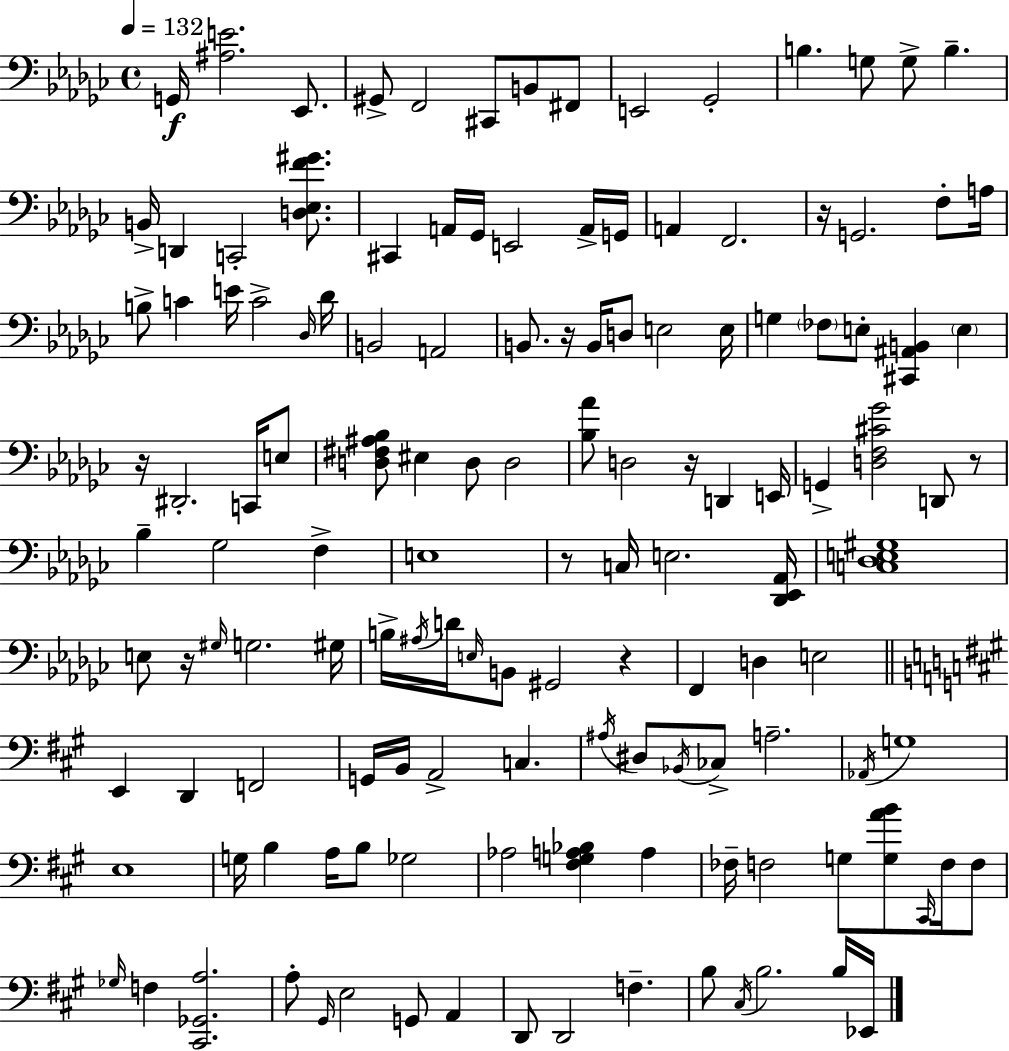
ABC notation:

X:1
T:
M:C
L:1/8
Q:1/4=132
K:Ebm clef=bass
!f!=G,,/2 [^A,=E]6 _E,,3/2 | !accent!^G,, F,,4 ^C,, =B,, ^F,, | =E,,4 .G,,4 | =B,3 =G, !accent!=G, !tenuto!=B,3 |
!accent!=B,,/2 =D,,2 .=C,,4 [=D,E,F^G]3/2 | ^C,,2 =A,,/2 G,,/2 =E,,4 !accent!=A,,/2 =G,,/2 | =A,,2 F,,6 | z/2 =G,,6 .F, =A,/2 |
!accent!=B, =C2 =E/2 !accent!=C4 {D,/2} D/2 | =B,,4 =A,,4 | =B,,3/2 z/2 =B,,/2 =D, =E,4 =E,/2 | =G,2 _F, .=E, [^C,,^A,,=B,,]2 =E,2 |
z/2 .^D,,6 =C,,/2 =E, | [=D,^F,^A,B,] ^E,2 =D, =D,4 | [B,A] =D,4 z/2 =D,,2 =E,,/2 | !accent!=G,,2 [=D,F,^C_G]4 =D,, z |
!tenuto!B,2 G,4 !accent!F,2 | =E,8 | z =C,/2 =E,6 [D,,_E,,A,,]/2 | [=C,D,=E,^G,]8 |
=E, z/2 {^G,/2} =G,6 ^G,/2 | !accent!=B,/2 {/^A,/2} =D/2 {=E,/2} =B,, ^G,,4 z2 | F,,2 =D,2 =E,4 ||
K:A clef=bass
E,,2 D,,2 =F,,4 | =G,,/2 B,,/2 !accent!A,,4 =C,3 | {/^A,/2} ^D, {/_B,,/2} !accent!_C, !tenuto!=A,6 | {/_A,,/2} =G,8 |
E,8 | =G,/2 B,2 A,/2 B, _G,4 | _A,4 [F,=G,=A,_B,]2 =A,2 | !tenuto!_F,/2 =F,4 =G, [=G,AB] {C,,/2} =F,/2 =F, |
{_G,/2} =F,2 [C,,_G,,A,]6 | .A, {G,,/2} E,4 =G,, A,,2 | D,, D,,4 !tenuto!=F,3 | B, {/C,/2} B,6 B,/2 _E,,/2 |]